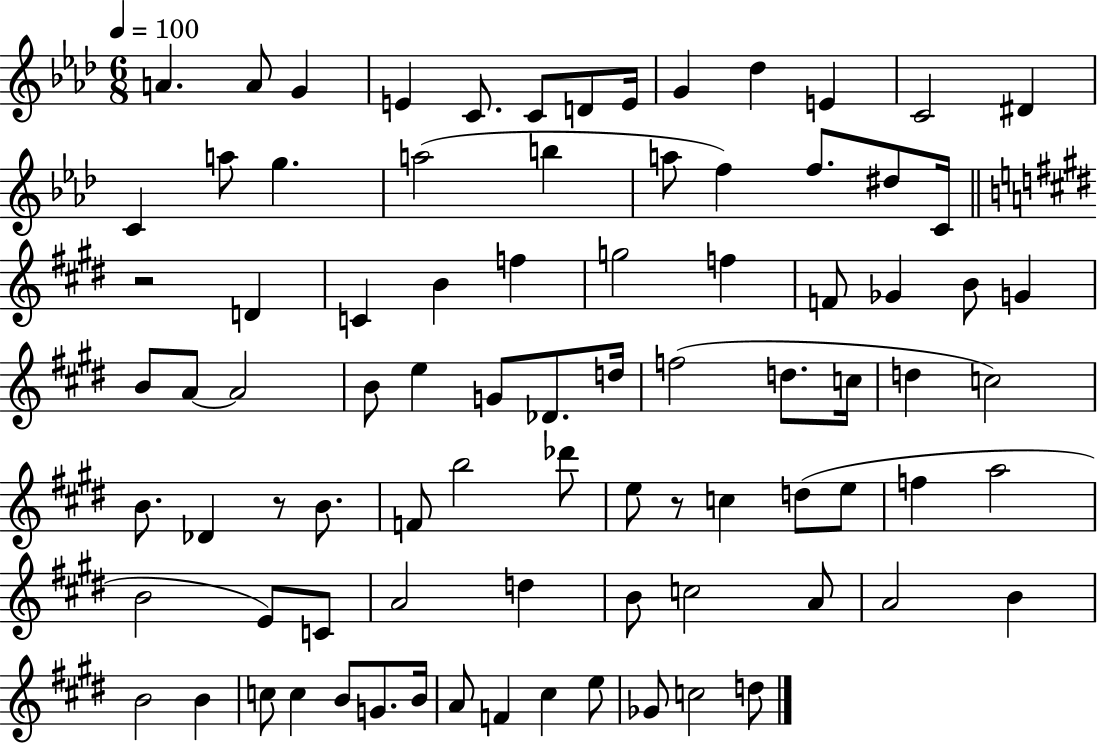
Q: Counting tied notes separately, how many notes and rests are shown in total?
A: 85